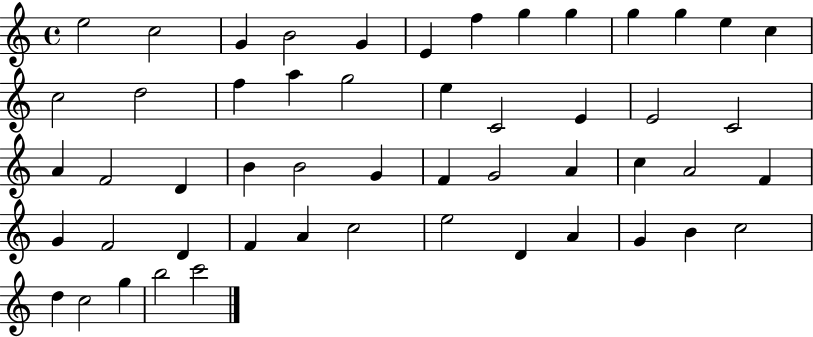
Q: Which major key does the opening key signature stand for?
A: C major